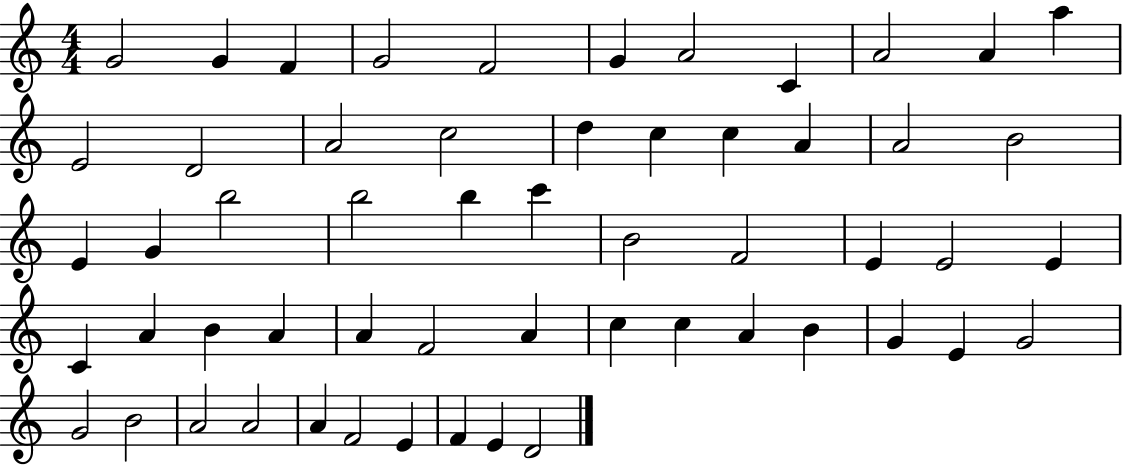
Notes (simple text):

G4/h G4/q F4/q G4/h F4/h G4/q A4/h C4/q A4/h A4/q A5/q E4/h D4/h A4/h C5/h D5/q C5/q C5/q A4/q A4/h B4/h E4/q G4/q B5/h B5/h B5/q C6/q B4/h F4/h E4/q E4/h E4/q C4/q A4/q B4/q A4/q A4/q F4/h A4/q C5/q C5/q A4/q B4/q G4/q E4/q G4/h G4/h B4/h A4/h A4/h A4/q F4/h E4/q F4/q E4/q D4/h